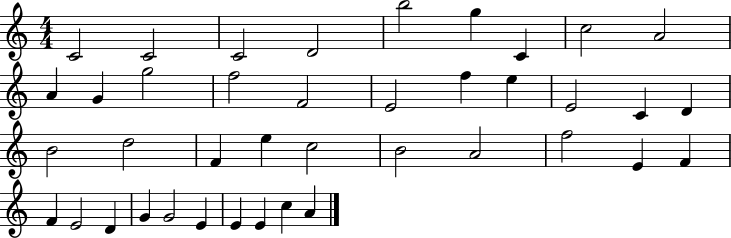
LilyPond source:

{
  \clef treble
  \numericTimeSignature
  \time 4/4
  \key c \major
  c'2 c'2 | c'2 d'2 | b''2 g''4 c'4 | c''2 a'2 | \break a'4 g'4 g''2 | f''2 f'2 | e'2 f''4 e''4 | e'2 c'4 d'4 | \break b'2 d''2 | f'4 e''4 c''2 | b'2 a'2 | f''2 e'4 f'4 | \break f'4 e'2 d'4 | g'4 g'2 e'4 | e'4 e'4 c''4 a'4 | \bar "|."
}